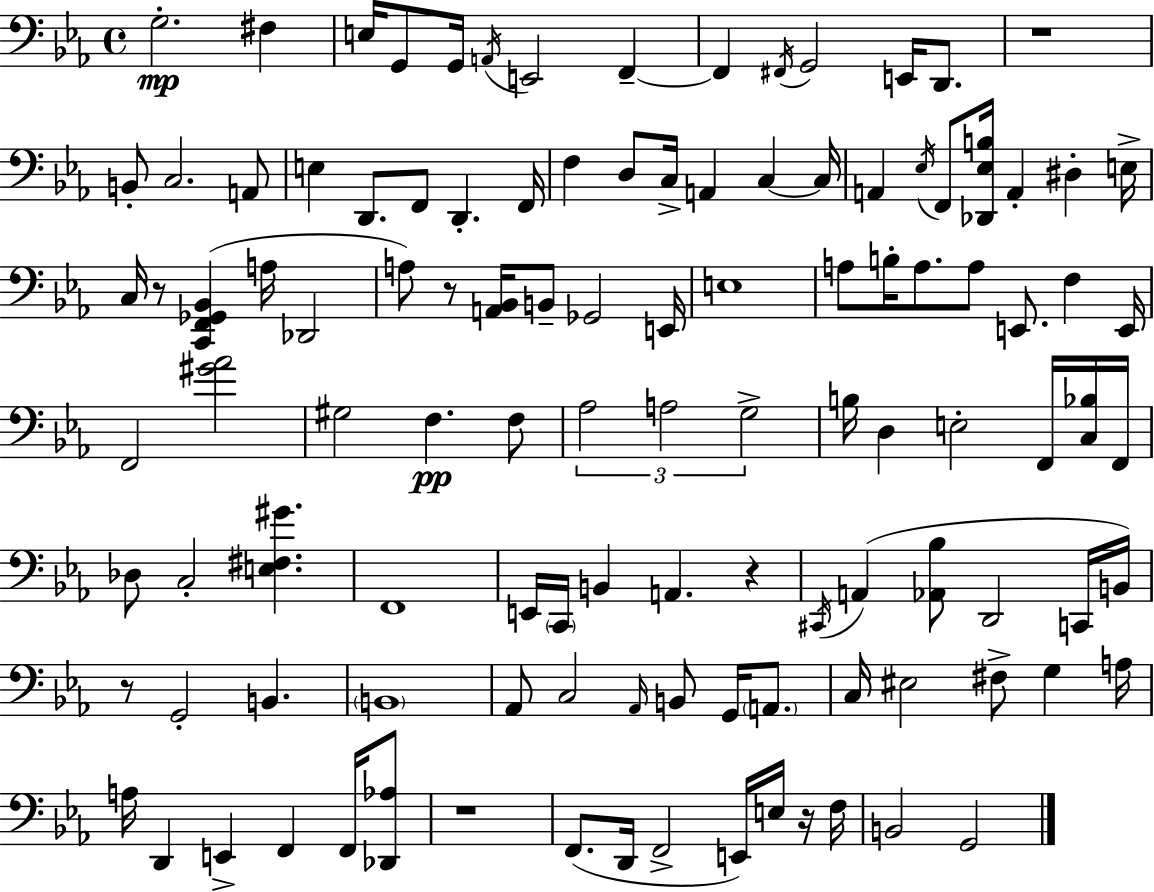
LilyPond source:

{
  \clef bass
  \time 4/4
  \defaultTimeSignature
  \key c \minor
  g2.-.\mp fis4 | e16 g,8 g,16 \acciaccatura { a,16 } e,2 f,4--~ | f,4 \acciaccatura { fis,16 } g,2 e,16 d,8. | r1 | \break b,8-. c2. a,8 | e4 d,8. f,8 d,4.-. f,16 | f4 d8 c16-> a,4 c4~ c16 | a,4 \acciaccatura { ees16 } f,8 <des, ees b>16 a,4-. dis4-. e16-> | \break c16 r8 <c, f, ges, bes,>4( a16 des,2 | a8) r8 <a, bes,>16 b,8-- ges,2 e,16 | e1 | a8 b16-. a8. a8 e,8. f4 e,16 | \break f,2 <gis' aes'>2 | gis2 f4.\pp f8 | \tuplet 3/2 { aes2 a2 g2-> } | b16 d4 e2-. f,16 <c bes>16 f,16 | \break des8 c2-. <e fis gis'>4. | f,1 | e,16 \parenthesize c,16 b,4 a,4. r4 | \acciaccatura { cis,16 } a,4( <aes, bes>8 d,2 c,16 b,16) | \break r8 g,2-. b,4. | \parenthesize b,1 | aes,8 c2 \grace { aes,16 } b,8 g,16 \parenthesize a,8. | c16 eis2 fis8-> g4 a16 | \break a16 d,4 e,4-> f,4 f,16 <des, aes>8 | r1 | f,8.( d,16 f,2-> e,16) e16 r16 f16 | b,2 g,2 | \break \bar "|."
}